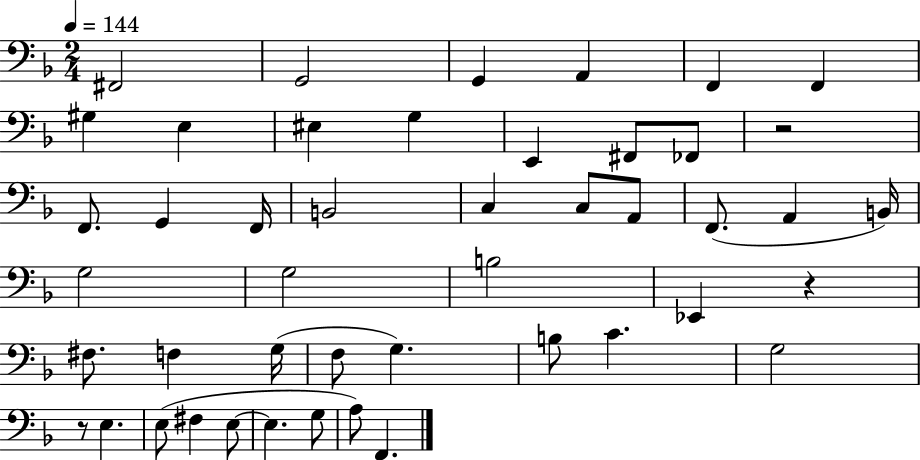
X:1
T:
M:2/4
L:1/8
Q:1/4=144
K:F clef=bass
^F,,4 | G,,4 | G,,2 A,,2 | F,,2 F,,2 |
^G,2 E,2 | ^E,2 G,2 | E,,2 ^F,, _F,, | z4 |
F,,3/2 G,,2 F,,/2 | =B,,4 | C,2 C, A,, | (F,,3/2 A,,2 =B,,/2) |
G,4 | G,4 | =B,4 | _E,,2 z2 |
^F,3/2 =F,2 (G,/2 | F, G,3) | =B, C3 | G,4 |
z E,3 | (E, ^F,2 E,- | E,3 G, | A,) F,,3 |]